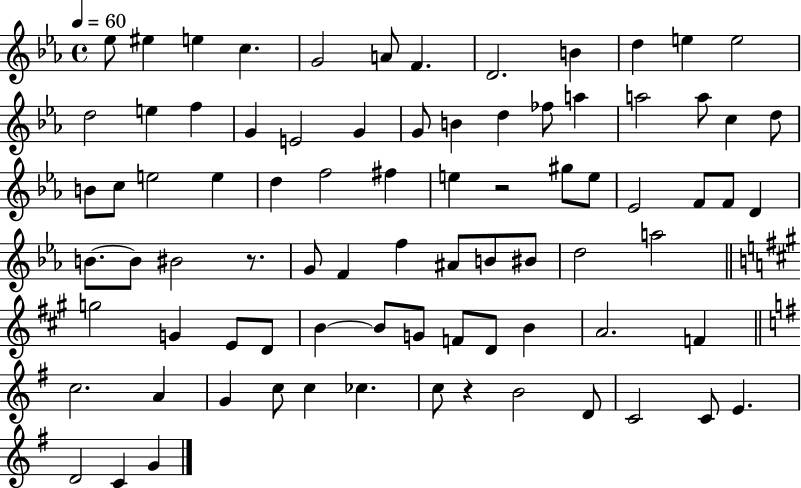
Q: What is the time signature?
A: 4/4